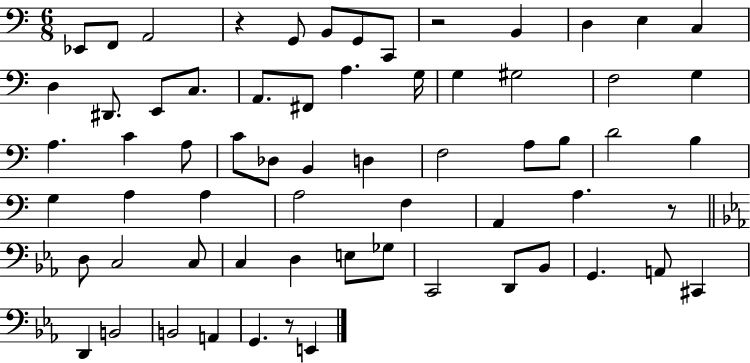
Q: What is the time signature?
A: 6/8